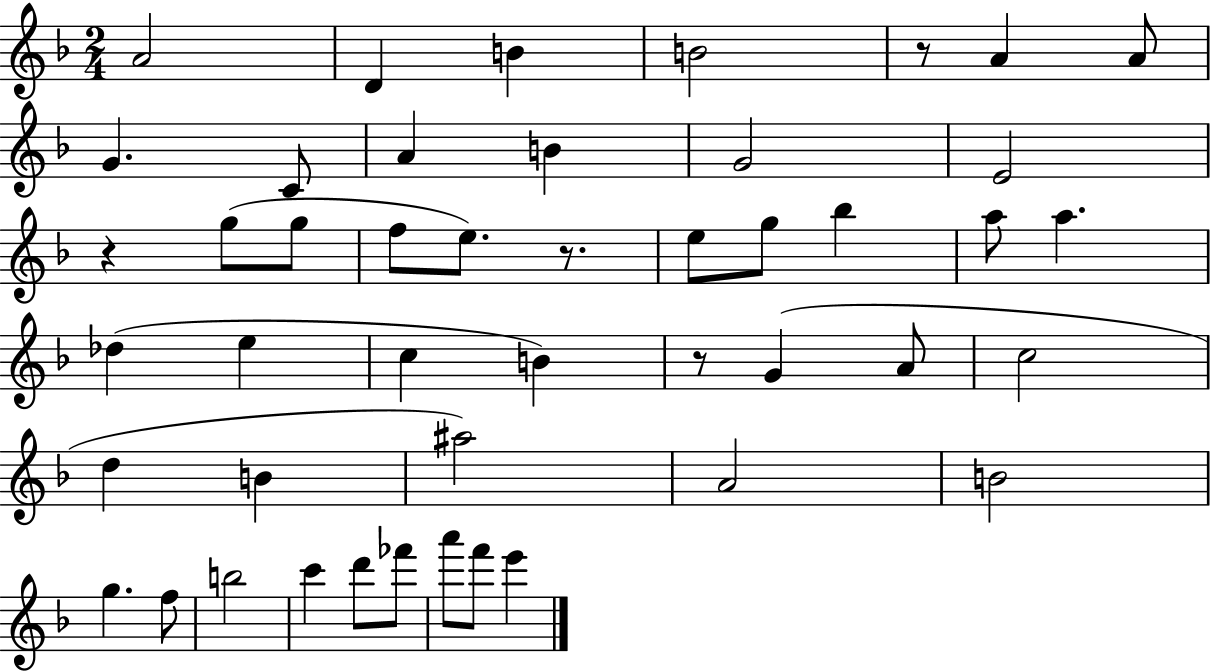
{
  \clef treble
  \numericTimeSignature
  \time 2/4
  \key f \major
  a'2 | d'4 b'4 | b'2 | r8 a'4 a'8 | \break g'4. c'8 | a'4 b'4 | g'2 | e'2 | \break r4 g''8( g''8 | f''8 e''8.) r8. | e''8 g''8 bes''4 | a''8 a''4. | \break des''4( e''4 | c''4 b'4) | r8 g'4( a'8 | c''2 | \break d''4 b'4 | ais''2) | a'2 | b'2 | \break g''4. f''8 | b''2 | c'''4 d'''8 fes'''8 | a'''8 f'''8 e'''4 | \break \bar "|."
}